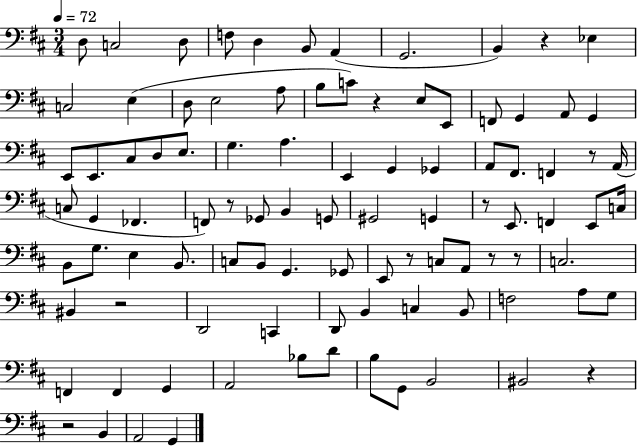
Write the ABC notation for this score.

X:1
T:
M:3/4
L:1/8
Q:1/4=72
K:D clef=bass
D, =C,4 D, | =F, D,2 B,, (A,,2 | G,,6 | B,,2) z2 _E,2 |
=C,4 (E,2 | D, E,4 A, | B, =C) z2 E, E,, | =F,, G,,2 A,, G,,2 |
E,, E,,3/2 C, D, E,3/2 | G,3 A,3 | E,,2 G,,2 _G,,2 | A,, F,,3/2 =F,,2 z (A,,/2 |
=C, G,,2 _F,,3 | =F,,) z _G,, B,,2 =G,, | ^G,,4 =G,,2 | z E,,3/2 =F,,2 E,, =C,/2 |
B,, G,3/2 E,2 B,,3/2 | =C, B,, G,,3 _G,, | E,, z =C, A,, z z | =C,6 |
^B,,2 z4 | D,,4 =C,,2 | D,, B,,2 =C,2 B,, | =F,4 A, G, |
=F,,2 =F,,2 G,,2 | A,,4 _B, D | B, G,, B,,4 | ^B,,4 z2 |
z4 B,,2 | A,,4 G,,2 |]